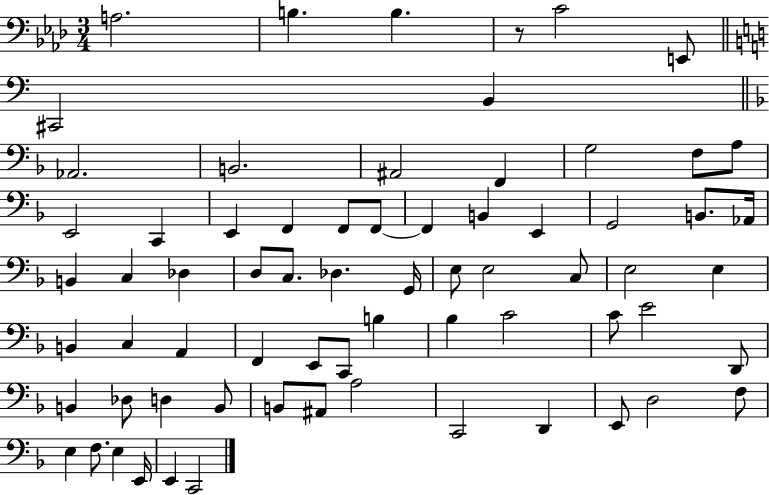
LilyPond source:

{
  \clef bass
  \numericTimeSignature
  \time 3/4
  \key aes \major
  a2. | b4. b4. | r8 c'2 e,8 | \bar "||" \break \key c \major cis,2 b,4 | \bar "||" \break \key f \major aes,2. | b,2. | ais,2 f,4 | g2 f8 a8 | \break e,2 c,4 | e,4 f,4 f,8 f,8~ | f,4 b,4 e,4 | g,2 b,8. aes,16 | \break b,4 c4 des4 | d8 c8. des4. g,16 | e8 e2 c8 | e2 e4 | \break b,4 c4 a,4 | f,4 e,8 c,8 b4 | bes4 c'2 | c'8 e'2 d,8 | \break b,4 des8 d4 b,8 | b,8 ais,8 a2 | c,2 d,4 | e,8 d2 f8 | \break e4 f8. e4 e,16 | e,4 c,2 | \bar "|."
}